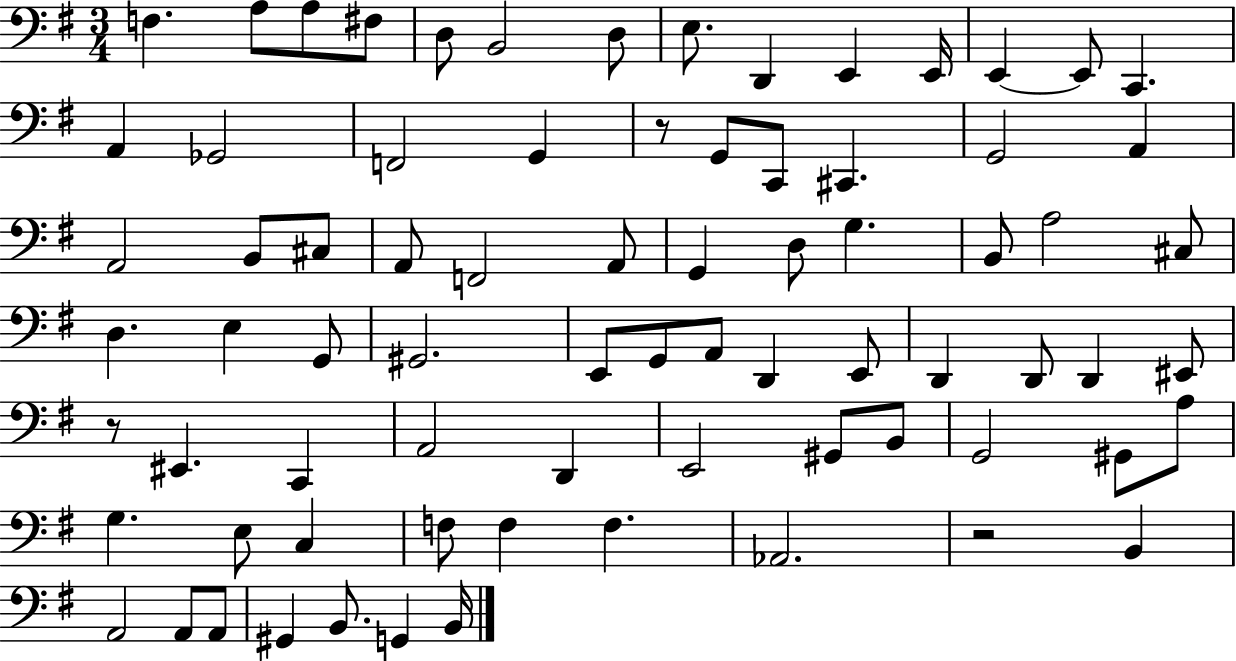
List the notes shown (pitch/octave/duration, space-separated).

F3/q. A3/e A3/e F#3/e D3/e B2/h D3/e E3/e. D2/q E2/q E2/s E2/q E2/e C2/q. A2/q Gb2/h F2/h G2/q R/e G2/e C2/e C#2/q. G2/h A2/q A2/h B2/e C#3/e A2/e F2/h A2/e G2/q D3/e G3/q. B2/e A3/h C#3/e D3/q. E3/q G2/e G#2/h. E2/e G2/e A2/e D2/q E2/e D2/q D2/e D2/q E#2/e R/e E#2/q. C2/q A2/h D2/q E2/h G#2/e B2/e G2/h G#2/e A3/e G3/q. E3/e C3/q F3/e F3/q F3/q. Ab2/h. R/h B2/q A2/h A2/e A2/e G#2/q B2/e. G2/q B2/s